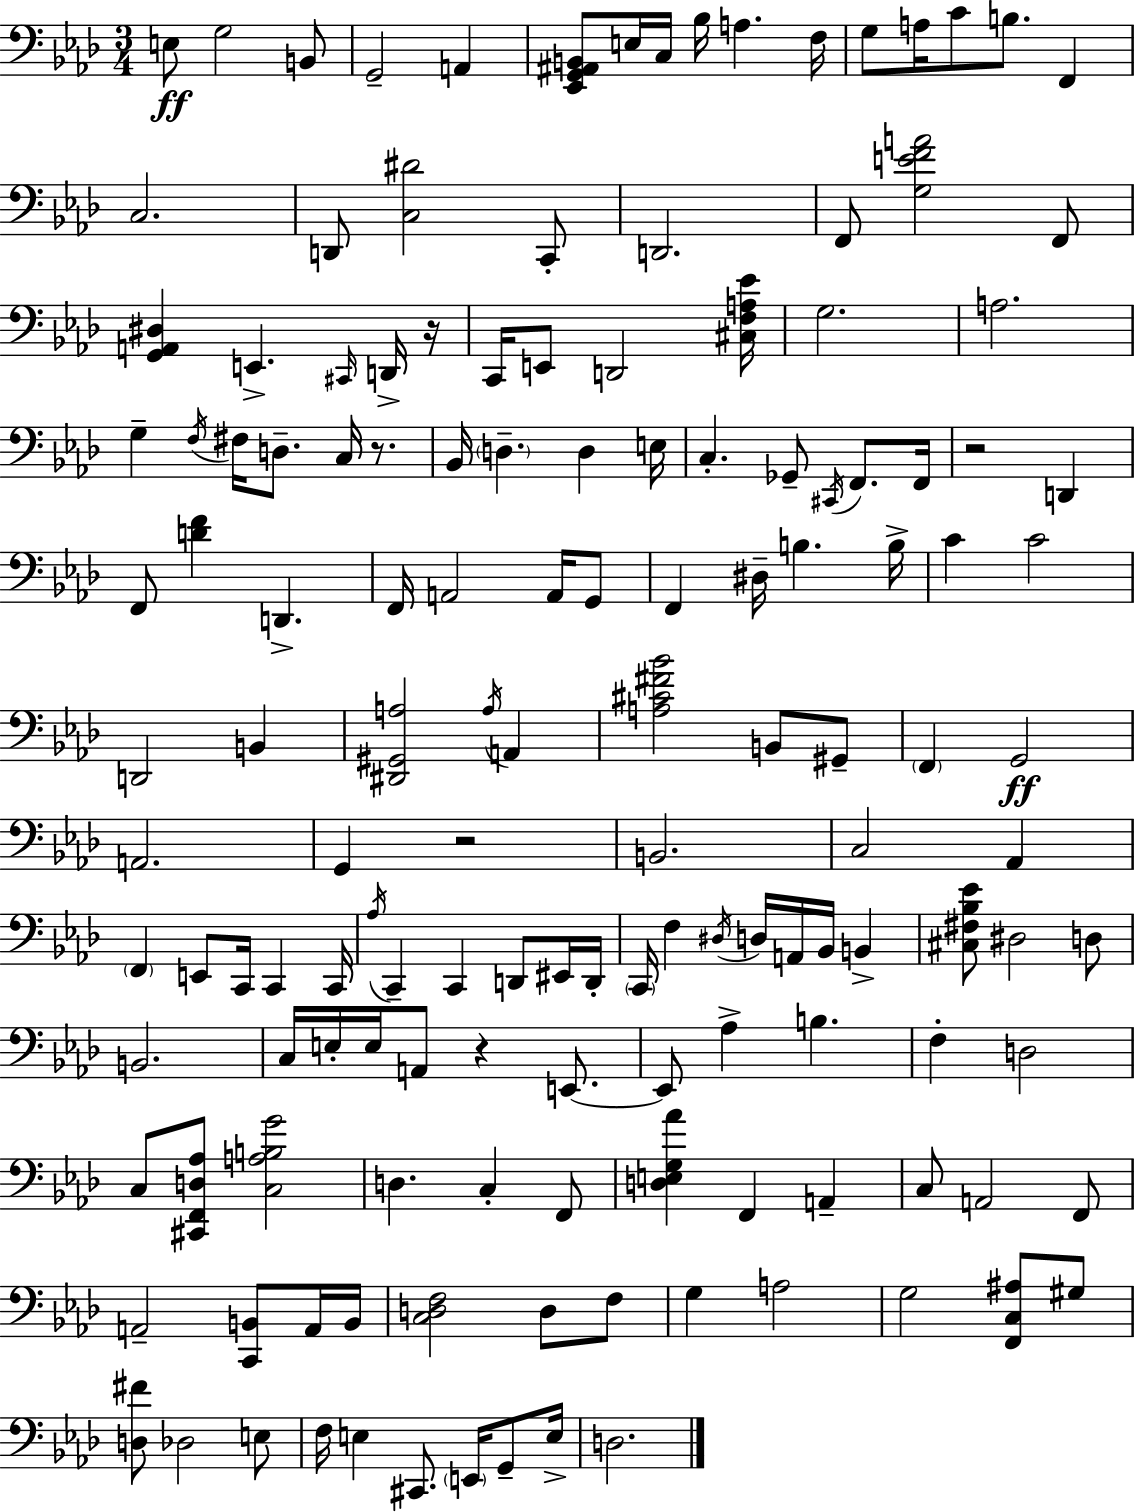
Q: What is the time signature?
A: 3/4